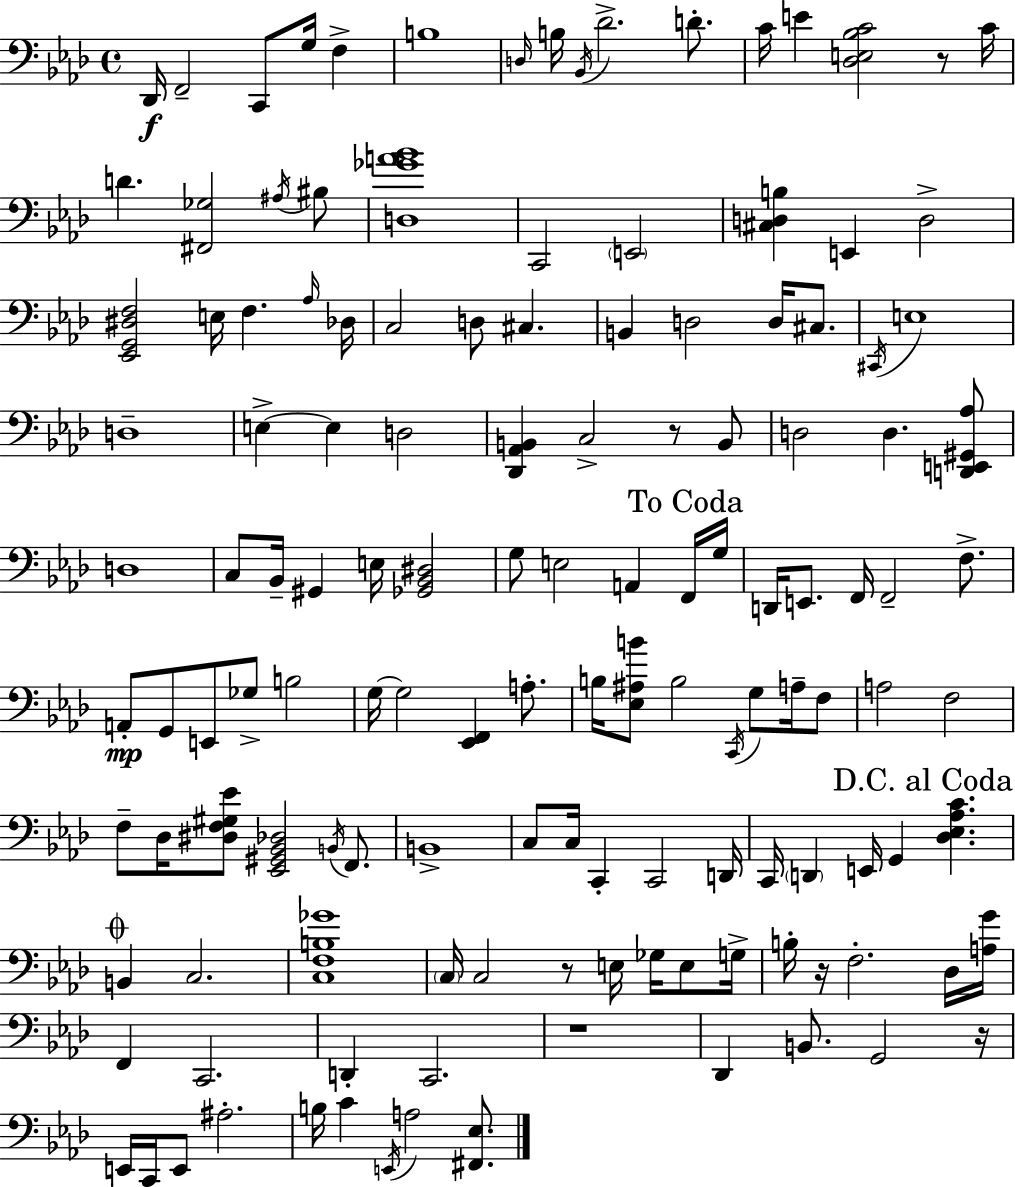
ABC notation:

X:1
T:
M:C
L:1/8
K:Ab clef=bass
!f!D,,/2 !tenuto!F,,4 C,, G,/2 !accent!F,2 | =B,8 | {=D,/2} =B,/2 {/_B,,/2} !accent!_D6 .=D3/2 | C/2 =E2 [D,=E,B,C]4 z C/2 |
=D3 [^F,,_G,]4 {/^A,/2} ^B, | [=D,_G=AB]8 | C,,4 =E,,4 | [^C,=D,=B,]2 =E,,2 !accent!=D,4 |
[E,,G,,^D,F,]4 =E,/2 F,3 {A,/2} _D,/2 | C,4 =D, ^C,3 | =B,,2 =D,4 =D,/2 ^C,3/2 | {/^C,,/2} =E,8 |
!tenuto!=D,8 | !accent!=E,2- =E,2 =D,4 | [D,,A,,=B,,]2 !accent!C,4 z =B,, | =D,4 =D,3 [=D,,=E,,^G,,A,] |
=D,8 | C, !tenuto!B,,/2 ^G,,2 =E,/2 [_G,,B,,^D,]4 | G, =E,4 =A,,2 F,,/2 G,/2 "^To Coda"| =D,,/2 =E,,3/2 F,,/2 !tenuto!F,,4 !accent!F,3/2 |
!mp!.=A,, G,, =E,, !accent!_G, =B,4 | G,/2- G,4 [E,,F,,]2 .=A,3/2 | =B,/2 [E,^A,=B] =B,4 {/C,,/2} G, !tenuto!=A,/2 F, | =A,4 F,4 |
!tenuto!F, D,/2 [^D,F,^G,E] [E,,^G,,B,,_D,]4 {/=B,,/2} F,,3/2 | !accent!=B,,8 | C, C,/2 .C,,2 C,,4 =D,,/2 | C,,/2 =D,,2 =E,,/2 G,,2 [_D,_E,A,C]3 "^D.C. al Coda"|
!coda!=B,,2 C,6 | [C,F,=B,_G]8 | C,/2 C,4 z =E,/2 _G,/2 =E, !accent!=G,/2 | .=B,/2 z/2 .F,6 D,/2 [=A,G]/2 |
F,,2 C,,6 | .=D,,2 C,,6 | z8 | D,,2 =B,,3/2 G,,4 z/2 |
=E,,/2 C,,/2 =E,, .^A,6 | =B,/2 C2 {/=E,,/2} =A,4 [^F,,_E,]3/2 |]